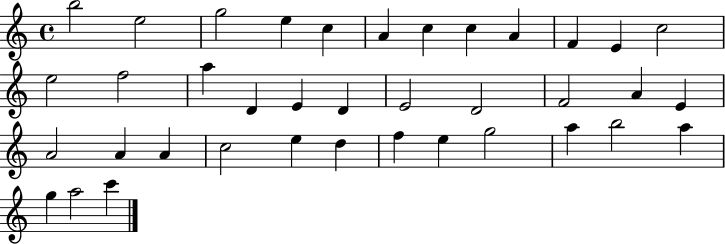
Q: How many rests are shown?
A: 0